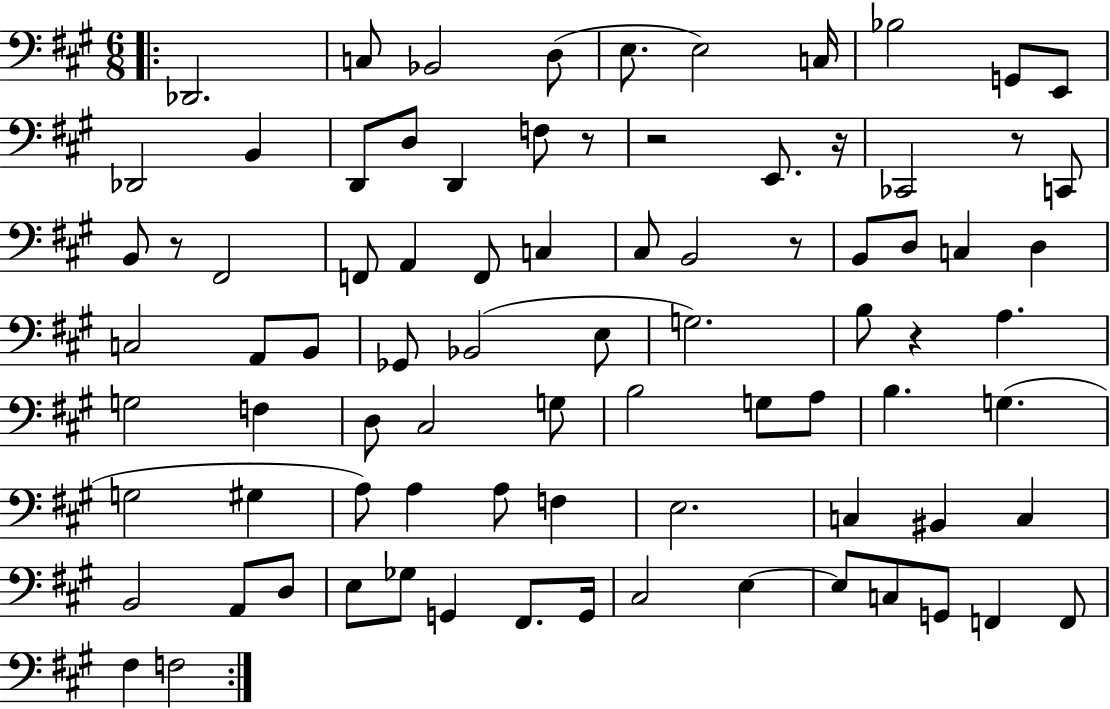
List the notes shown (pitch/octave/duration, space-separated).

Db2/h. C3/e Bb2/h D3/e E3/e. E3/h C3/s Bb3/h G2/e E2/e Db2/h B2/q D2/e D3/e D2/q F3/e R/e R/h E2/e. R/s Cb2/h R/e C2/e B2/e R/e F#2/h F2/e A2/q F2/e C3/q C#3/e B2/h R/e B2/e D3/e C3/q D3/q C3/h A2/e B2/e Gb2/e Bb2/h E3/e G3/h. B3/e R/q A3/q. G3/h F3/q D3/e C#3/h G3/e B3/h G3/e A3/e B3/q. G3/q. G3/h G#3/q A3/e A3/q A3/e F3/q E3/h. C3/q B#2/q C3/q B2/h A2/e D3/e E3/e Gb3/e G2/q F#2/e. G2/s C#3/h E3/q E3/e C3/e G2/e F2/q F2/e F#3/q F3/h